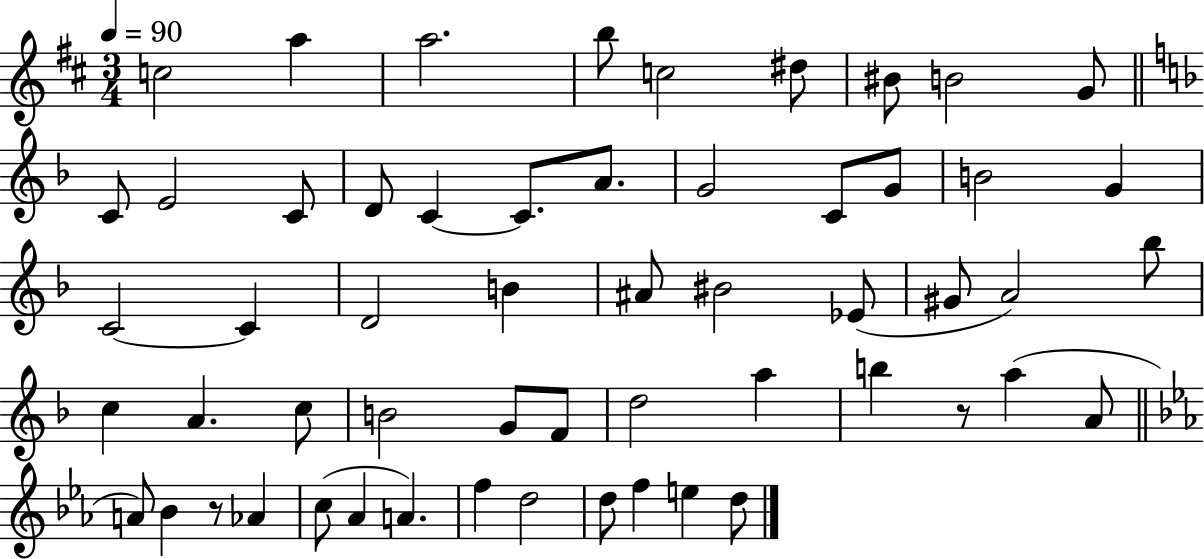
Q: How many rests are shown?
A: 2